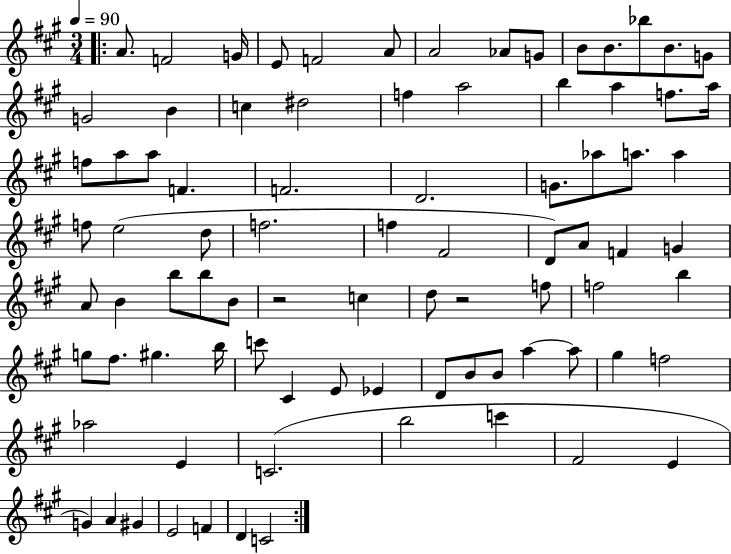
X:1
T:
M:3/4
L:1/8
Q:1/4=90
K:A
|: A3/2 =F4 =G/2 | E =F4 A | A4 _A =G | B B3/2 _b =B3/2 =G |
=G4 B2 | =c2 ^d4 | =f2 a4 | b2 a2 =f3/2 a/2 |
=f a a =F3 | =F6 | D6 | =G3/2 _a =a3/2 =a2 |
=f (e4 d | =f6 | =f2 ^F4 | D) A =F2 =G2 |
A B2 b b B | z4 =c2 | d z4 =f | =f4 b2 |
=g f3/2 ^g3 b/2 | =c' ^C2 E _E2 | D B B a2- a | g2 =f4 |
_a4 E2 | (=C6 | b4 =c'2 | F4 E2 |
=G2) A2 ^G2 | E4 =F2 | D2 =C4 :|